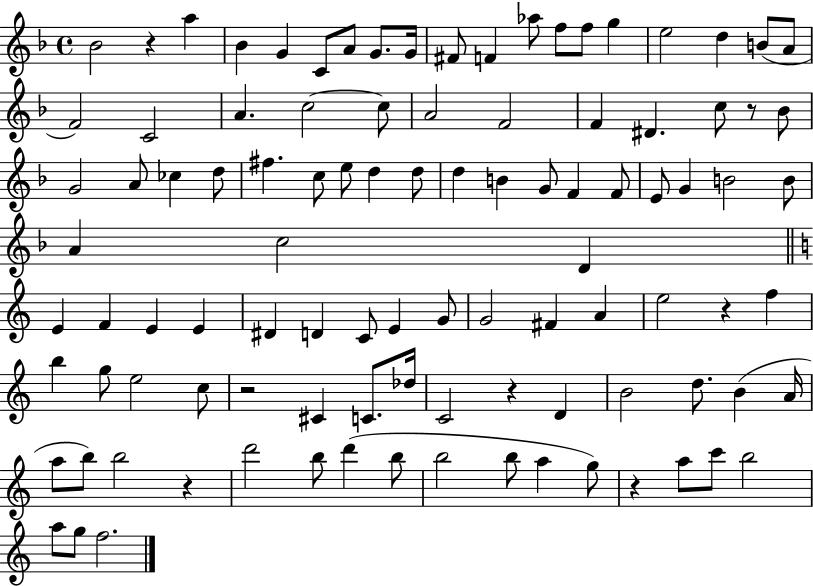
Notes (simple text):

Bb4/h R/q A5/q Bb4/q G4/q C4/e A4/e G4/e. G4/s F#4/e F4/q Ab5/e F5/e F5/e G5/q E5/h D5/q B4/e A4/e F4/h C4/h A4/q. C5/h C5/e A4/h F4/h F4/q D#4/q. C5/e R/e Bb4/e G4/h A4/e Cb5/q D5/e F#5/q. C5/e E5/e D5/q D5/e D5/q B4/q G4/e F4/q F4/e E4/e G4/q B4/h B4/e A4/q C5/h D4/q E4/q F4/q E4/q E4/q D#4/q D4/q C4/e E4/q G4/e G4/h F#4/q A4/q E5/h R/q F5/q B5/q G5/e E5/h C5/e R/h C#4/q C4/e. Db5/s C4/h R/q D4/q B4/h D5/e. B4/q A4/s A5/e B5/e B5/h R/q D6/h B5/e D6/q B5/e B5/h B5/e A5/q G5/e R/q A5/e C6/e B5/h A5/e G5/e F5/h.